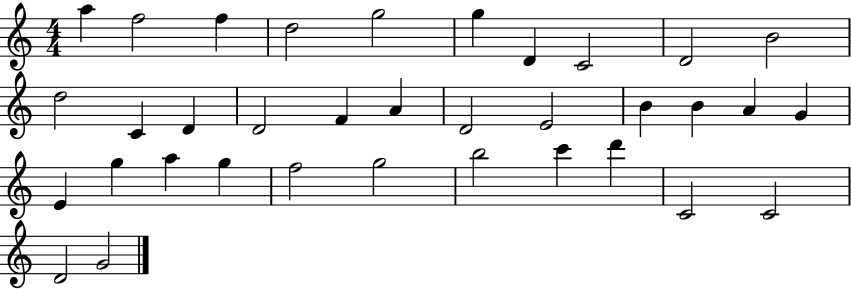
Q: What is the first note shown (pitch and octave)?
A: A5